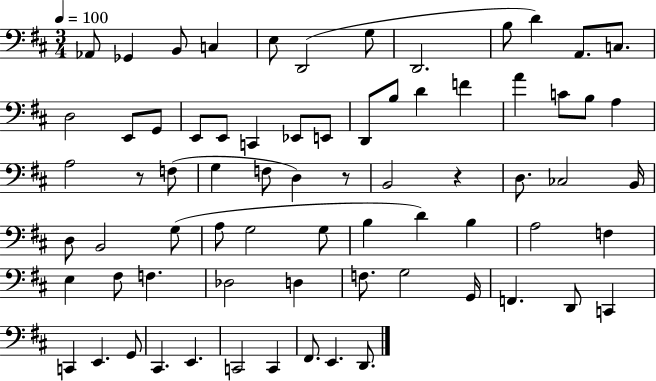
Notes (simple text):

Ab2/e Gb2/q B2/e C3/q E3/e D2/h G3/e D2/h. B3/e D4/q A2/e. C3/e. D3/h E2/e G2/e E2/e E2/e C2/q Eb2/e E2/e D2/e B3/e D4/q F4/q A4/q C4/e B3/e A3/q A3/h R/e F3/e G3/q F3/e D3/q R/e B2/h R/q D3/e. Cb3/h B2/s D3/e B2/h G3/e A3/e G3/h G3/e B3/q D4/q B3/q A3/h F3/q E3/q F#3/e F3/q. Db3/h D3/q F3/e. G3/h G2/s F2/q. D2/e C2/q C2/q E2/q. G2/e C#2/q. E2/q. C2/h C2/q F#2/e. E2/q. D2/e.